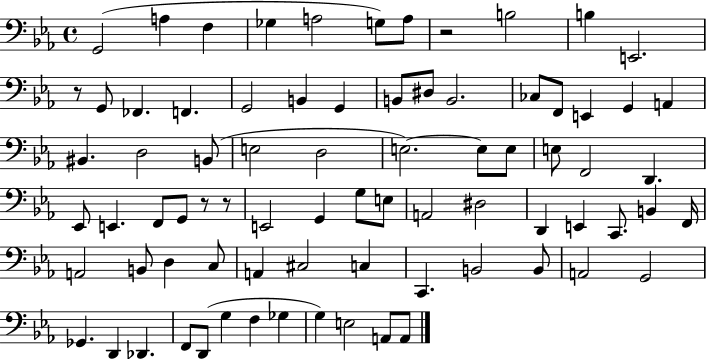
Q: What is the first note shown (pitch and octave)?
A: G2